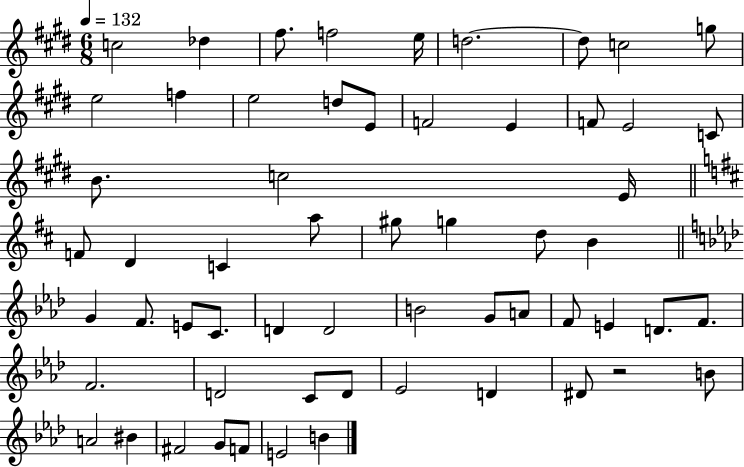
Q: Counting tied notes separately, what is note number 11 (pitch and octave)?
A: F5